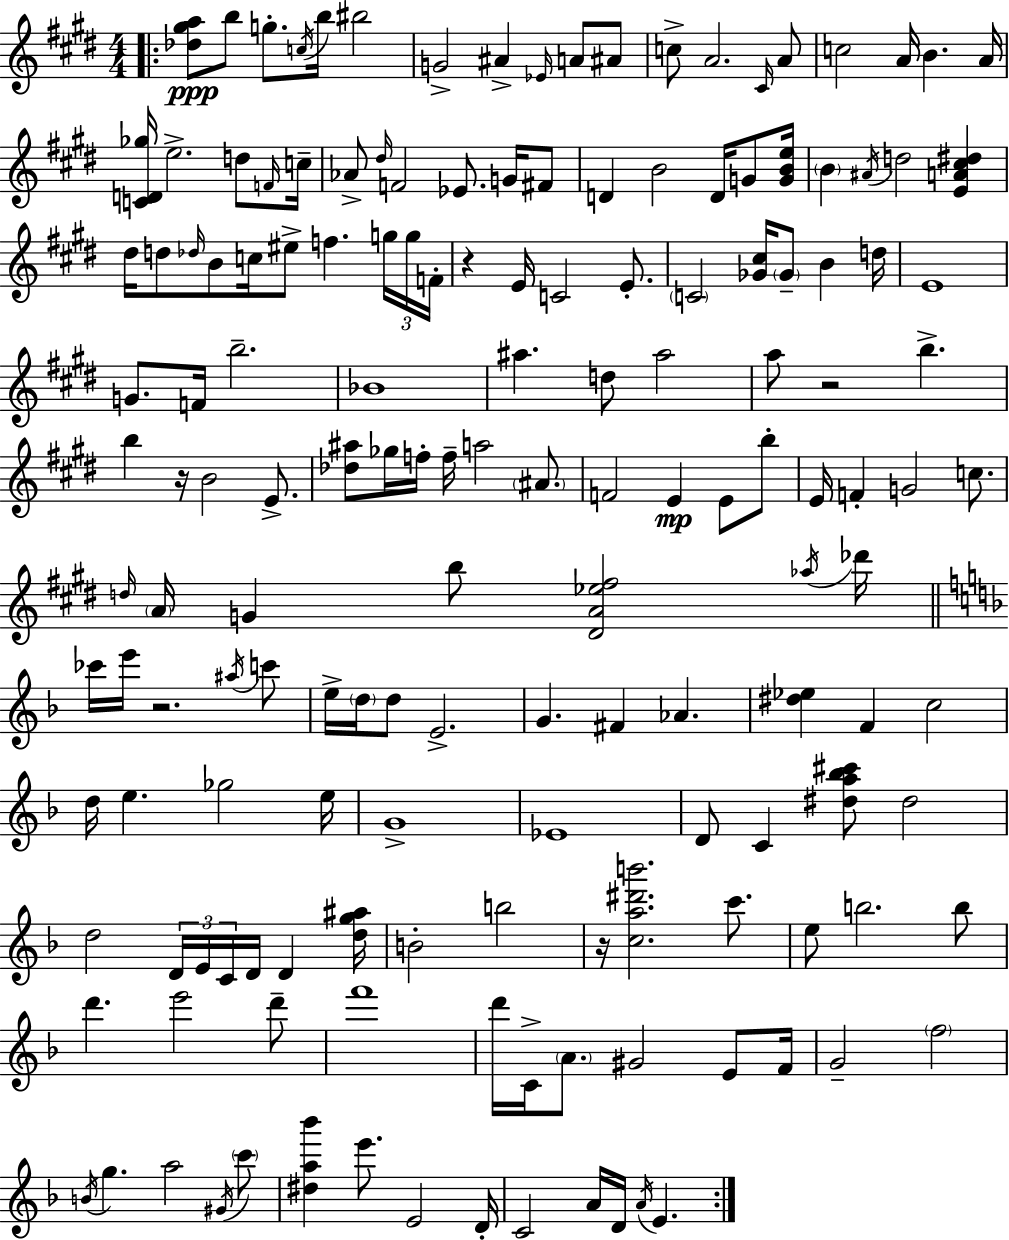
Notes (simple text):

[Db5,G#5,A5]/e B5/e G5/e. {C5/s} B5/s B#5/h G4/h A#4/q {Eb4/s} A4/e A#4/e C5/e A4/h. {C#4/s} A4/e C5/h A4/s B4/q. A4/s [C4,D4,Gb5]/s E5/h. D5/e {F4/s} C5/s Ab4/e {D#5/s} F4/h Eb4/e. G4/s F#4/e D4/q B4/h D4/s G4/e [G4,B4,E5]/s B4/q {A#4/s} D5/h [E4,A4,C#5,D#5]/q D#5/s D5/e {Db5/s} B4/e C5/s E#5/e F5/q. 3(G5/s G5/s F4/s) R/q E4/s C4/h E4/e. C4/h [Gb4,C#5]/s Gb4/e B4/q D5/s E4/w G4/e. F4/s B5/h. Bb4/w A#5/q. D5/e A#5/h A5/e R/h B5/q. B5/q R/s B4/h E4/e. [Db5,A#5]/e Gb5/s F5/s F5/s A5/h A#4/e. F4/h E4/q E4/e B5/e E4/s F4/q G4/h C5/e. {D5/s} A4/s G4/q B5/e [D#4,A4,Eb5,F#5]/h {Ab5/s} Db6/s Cb6/s E6/s R/h. {A#5/s} C6/e E5/s D5/s D5/e E4/h. G4/q. F#4/q Ab4/q. [D#5,Eb5]/q F4/q C5/h D5/s E5/q. Gb5/h E5/s G4/w Eb4/w D4/e C4/q [D#5,A5,Bb5,C#6]/e D#5/h D5/h 3(D4/s E4/s C4/s) D4/s D4/q [D5,G5,A#5]/s B4/h B5/h R/s [C5,A5,D#6,B6]/h. C6/e. E5/e B5/h. B5/e D6/q. E6/h D6/e F6/w D6/s C4/s A4/e. G#4/h E4/e F4/s G4/h F5/h {B4/s} G5/q. A5/h {G#4/s} C6/e [D#5,A5,Bb6]/q E6/e. E4/h D4/s C4/h A4/s D4/s {A4/s} E4/q.